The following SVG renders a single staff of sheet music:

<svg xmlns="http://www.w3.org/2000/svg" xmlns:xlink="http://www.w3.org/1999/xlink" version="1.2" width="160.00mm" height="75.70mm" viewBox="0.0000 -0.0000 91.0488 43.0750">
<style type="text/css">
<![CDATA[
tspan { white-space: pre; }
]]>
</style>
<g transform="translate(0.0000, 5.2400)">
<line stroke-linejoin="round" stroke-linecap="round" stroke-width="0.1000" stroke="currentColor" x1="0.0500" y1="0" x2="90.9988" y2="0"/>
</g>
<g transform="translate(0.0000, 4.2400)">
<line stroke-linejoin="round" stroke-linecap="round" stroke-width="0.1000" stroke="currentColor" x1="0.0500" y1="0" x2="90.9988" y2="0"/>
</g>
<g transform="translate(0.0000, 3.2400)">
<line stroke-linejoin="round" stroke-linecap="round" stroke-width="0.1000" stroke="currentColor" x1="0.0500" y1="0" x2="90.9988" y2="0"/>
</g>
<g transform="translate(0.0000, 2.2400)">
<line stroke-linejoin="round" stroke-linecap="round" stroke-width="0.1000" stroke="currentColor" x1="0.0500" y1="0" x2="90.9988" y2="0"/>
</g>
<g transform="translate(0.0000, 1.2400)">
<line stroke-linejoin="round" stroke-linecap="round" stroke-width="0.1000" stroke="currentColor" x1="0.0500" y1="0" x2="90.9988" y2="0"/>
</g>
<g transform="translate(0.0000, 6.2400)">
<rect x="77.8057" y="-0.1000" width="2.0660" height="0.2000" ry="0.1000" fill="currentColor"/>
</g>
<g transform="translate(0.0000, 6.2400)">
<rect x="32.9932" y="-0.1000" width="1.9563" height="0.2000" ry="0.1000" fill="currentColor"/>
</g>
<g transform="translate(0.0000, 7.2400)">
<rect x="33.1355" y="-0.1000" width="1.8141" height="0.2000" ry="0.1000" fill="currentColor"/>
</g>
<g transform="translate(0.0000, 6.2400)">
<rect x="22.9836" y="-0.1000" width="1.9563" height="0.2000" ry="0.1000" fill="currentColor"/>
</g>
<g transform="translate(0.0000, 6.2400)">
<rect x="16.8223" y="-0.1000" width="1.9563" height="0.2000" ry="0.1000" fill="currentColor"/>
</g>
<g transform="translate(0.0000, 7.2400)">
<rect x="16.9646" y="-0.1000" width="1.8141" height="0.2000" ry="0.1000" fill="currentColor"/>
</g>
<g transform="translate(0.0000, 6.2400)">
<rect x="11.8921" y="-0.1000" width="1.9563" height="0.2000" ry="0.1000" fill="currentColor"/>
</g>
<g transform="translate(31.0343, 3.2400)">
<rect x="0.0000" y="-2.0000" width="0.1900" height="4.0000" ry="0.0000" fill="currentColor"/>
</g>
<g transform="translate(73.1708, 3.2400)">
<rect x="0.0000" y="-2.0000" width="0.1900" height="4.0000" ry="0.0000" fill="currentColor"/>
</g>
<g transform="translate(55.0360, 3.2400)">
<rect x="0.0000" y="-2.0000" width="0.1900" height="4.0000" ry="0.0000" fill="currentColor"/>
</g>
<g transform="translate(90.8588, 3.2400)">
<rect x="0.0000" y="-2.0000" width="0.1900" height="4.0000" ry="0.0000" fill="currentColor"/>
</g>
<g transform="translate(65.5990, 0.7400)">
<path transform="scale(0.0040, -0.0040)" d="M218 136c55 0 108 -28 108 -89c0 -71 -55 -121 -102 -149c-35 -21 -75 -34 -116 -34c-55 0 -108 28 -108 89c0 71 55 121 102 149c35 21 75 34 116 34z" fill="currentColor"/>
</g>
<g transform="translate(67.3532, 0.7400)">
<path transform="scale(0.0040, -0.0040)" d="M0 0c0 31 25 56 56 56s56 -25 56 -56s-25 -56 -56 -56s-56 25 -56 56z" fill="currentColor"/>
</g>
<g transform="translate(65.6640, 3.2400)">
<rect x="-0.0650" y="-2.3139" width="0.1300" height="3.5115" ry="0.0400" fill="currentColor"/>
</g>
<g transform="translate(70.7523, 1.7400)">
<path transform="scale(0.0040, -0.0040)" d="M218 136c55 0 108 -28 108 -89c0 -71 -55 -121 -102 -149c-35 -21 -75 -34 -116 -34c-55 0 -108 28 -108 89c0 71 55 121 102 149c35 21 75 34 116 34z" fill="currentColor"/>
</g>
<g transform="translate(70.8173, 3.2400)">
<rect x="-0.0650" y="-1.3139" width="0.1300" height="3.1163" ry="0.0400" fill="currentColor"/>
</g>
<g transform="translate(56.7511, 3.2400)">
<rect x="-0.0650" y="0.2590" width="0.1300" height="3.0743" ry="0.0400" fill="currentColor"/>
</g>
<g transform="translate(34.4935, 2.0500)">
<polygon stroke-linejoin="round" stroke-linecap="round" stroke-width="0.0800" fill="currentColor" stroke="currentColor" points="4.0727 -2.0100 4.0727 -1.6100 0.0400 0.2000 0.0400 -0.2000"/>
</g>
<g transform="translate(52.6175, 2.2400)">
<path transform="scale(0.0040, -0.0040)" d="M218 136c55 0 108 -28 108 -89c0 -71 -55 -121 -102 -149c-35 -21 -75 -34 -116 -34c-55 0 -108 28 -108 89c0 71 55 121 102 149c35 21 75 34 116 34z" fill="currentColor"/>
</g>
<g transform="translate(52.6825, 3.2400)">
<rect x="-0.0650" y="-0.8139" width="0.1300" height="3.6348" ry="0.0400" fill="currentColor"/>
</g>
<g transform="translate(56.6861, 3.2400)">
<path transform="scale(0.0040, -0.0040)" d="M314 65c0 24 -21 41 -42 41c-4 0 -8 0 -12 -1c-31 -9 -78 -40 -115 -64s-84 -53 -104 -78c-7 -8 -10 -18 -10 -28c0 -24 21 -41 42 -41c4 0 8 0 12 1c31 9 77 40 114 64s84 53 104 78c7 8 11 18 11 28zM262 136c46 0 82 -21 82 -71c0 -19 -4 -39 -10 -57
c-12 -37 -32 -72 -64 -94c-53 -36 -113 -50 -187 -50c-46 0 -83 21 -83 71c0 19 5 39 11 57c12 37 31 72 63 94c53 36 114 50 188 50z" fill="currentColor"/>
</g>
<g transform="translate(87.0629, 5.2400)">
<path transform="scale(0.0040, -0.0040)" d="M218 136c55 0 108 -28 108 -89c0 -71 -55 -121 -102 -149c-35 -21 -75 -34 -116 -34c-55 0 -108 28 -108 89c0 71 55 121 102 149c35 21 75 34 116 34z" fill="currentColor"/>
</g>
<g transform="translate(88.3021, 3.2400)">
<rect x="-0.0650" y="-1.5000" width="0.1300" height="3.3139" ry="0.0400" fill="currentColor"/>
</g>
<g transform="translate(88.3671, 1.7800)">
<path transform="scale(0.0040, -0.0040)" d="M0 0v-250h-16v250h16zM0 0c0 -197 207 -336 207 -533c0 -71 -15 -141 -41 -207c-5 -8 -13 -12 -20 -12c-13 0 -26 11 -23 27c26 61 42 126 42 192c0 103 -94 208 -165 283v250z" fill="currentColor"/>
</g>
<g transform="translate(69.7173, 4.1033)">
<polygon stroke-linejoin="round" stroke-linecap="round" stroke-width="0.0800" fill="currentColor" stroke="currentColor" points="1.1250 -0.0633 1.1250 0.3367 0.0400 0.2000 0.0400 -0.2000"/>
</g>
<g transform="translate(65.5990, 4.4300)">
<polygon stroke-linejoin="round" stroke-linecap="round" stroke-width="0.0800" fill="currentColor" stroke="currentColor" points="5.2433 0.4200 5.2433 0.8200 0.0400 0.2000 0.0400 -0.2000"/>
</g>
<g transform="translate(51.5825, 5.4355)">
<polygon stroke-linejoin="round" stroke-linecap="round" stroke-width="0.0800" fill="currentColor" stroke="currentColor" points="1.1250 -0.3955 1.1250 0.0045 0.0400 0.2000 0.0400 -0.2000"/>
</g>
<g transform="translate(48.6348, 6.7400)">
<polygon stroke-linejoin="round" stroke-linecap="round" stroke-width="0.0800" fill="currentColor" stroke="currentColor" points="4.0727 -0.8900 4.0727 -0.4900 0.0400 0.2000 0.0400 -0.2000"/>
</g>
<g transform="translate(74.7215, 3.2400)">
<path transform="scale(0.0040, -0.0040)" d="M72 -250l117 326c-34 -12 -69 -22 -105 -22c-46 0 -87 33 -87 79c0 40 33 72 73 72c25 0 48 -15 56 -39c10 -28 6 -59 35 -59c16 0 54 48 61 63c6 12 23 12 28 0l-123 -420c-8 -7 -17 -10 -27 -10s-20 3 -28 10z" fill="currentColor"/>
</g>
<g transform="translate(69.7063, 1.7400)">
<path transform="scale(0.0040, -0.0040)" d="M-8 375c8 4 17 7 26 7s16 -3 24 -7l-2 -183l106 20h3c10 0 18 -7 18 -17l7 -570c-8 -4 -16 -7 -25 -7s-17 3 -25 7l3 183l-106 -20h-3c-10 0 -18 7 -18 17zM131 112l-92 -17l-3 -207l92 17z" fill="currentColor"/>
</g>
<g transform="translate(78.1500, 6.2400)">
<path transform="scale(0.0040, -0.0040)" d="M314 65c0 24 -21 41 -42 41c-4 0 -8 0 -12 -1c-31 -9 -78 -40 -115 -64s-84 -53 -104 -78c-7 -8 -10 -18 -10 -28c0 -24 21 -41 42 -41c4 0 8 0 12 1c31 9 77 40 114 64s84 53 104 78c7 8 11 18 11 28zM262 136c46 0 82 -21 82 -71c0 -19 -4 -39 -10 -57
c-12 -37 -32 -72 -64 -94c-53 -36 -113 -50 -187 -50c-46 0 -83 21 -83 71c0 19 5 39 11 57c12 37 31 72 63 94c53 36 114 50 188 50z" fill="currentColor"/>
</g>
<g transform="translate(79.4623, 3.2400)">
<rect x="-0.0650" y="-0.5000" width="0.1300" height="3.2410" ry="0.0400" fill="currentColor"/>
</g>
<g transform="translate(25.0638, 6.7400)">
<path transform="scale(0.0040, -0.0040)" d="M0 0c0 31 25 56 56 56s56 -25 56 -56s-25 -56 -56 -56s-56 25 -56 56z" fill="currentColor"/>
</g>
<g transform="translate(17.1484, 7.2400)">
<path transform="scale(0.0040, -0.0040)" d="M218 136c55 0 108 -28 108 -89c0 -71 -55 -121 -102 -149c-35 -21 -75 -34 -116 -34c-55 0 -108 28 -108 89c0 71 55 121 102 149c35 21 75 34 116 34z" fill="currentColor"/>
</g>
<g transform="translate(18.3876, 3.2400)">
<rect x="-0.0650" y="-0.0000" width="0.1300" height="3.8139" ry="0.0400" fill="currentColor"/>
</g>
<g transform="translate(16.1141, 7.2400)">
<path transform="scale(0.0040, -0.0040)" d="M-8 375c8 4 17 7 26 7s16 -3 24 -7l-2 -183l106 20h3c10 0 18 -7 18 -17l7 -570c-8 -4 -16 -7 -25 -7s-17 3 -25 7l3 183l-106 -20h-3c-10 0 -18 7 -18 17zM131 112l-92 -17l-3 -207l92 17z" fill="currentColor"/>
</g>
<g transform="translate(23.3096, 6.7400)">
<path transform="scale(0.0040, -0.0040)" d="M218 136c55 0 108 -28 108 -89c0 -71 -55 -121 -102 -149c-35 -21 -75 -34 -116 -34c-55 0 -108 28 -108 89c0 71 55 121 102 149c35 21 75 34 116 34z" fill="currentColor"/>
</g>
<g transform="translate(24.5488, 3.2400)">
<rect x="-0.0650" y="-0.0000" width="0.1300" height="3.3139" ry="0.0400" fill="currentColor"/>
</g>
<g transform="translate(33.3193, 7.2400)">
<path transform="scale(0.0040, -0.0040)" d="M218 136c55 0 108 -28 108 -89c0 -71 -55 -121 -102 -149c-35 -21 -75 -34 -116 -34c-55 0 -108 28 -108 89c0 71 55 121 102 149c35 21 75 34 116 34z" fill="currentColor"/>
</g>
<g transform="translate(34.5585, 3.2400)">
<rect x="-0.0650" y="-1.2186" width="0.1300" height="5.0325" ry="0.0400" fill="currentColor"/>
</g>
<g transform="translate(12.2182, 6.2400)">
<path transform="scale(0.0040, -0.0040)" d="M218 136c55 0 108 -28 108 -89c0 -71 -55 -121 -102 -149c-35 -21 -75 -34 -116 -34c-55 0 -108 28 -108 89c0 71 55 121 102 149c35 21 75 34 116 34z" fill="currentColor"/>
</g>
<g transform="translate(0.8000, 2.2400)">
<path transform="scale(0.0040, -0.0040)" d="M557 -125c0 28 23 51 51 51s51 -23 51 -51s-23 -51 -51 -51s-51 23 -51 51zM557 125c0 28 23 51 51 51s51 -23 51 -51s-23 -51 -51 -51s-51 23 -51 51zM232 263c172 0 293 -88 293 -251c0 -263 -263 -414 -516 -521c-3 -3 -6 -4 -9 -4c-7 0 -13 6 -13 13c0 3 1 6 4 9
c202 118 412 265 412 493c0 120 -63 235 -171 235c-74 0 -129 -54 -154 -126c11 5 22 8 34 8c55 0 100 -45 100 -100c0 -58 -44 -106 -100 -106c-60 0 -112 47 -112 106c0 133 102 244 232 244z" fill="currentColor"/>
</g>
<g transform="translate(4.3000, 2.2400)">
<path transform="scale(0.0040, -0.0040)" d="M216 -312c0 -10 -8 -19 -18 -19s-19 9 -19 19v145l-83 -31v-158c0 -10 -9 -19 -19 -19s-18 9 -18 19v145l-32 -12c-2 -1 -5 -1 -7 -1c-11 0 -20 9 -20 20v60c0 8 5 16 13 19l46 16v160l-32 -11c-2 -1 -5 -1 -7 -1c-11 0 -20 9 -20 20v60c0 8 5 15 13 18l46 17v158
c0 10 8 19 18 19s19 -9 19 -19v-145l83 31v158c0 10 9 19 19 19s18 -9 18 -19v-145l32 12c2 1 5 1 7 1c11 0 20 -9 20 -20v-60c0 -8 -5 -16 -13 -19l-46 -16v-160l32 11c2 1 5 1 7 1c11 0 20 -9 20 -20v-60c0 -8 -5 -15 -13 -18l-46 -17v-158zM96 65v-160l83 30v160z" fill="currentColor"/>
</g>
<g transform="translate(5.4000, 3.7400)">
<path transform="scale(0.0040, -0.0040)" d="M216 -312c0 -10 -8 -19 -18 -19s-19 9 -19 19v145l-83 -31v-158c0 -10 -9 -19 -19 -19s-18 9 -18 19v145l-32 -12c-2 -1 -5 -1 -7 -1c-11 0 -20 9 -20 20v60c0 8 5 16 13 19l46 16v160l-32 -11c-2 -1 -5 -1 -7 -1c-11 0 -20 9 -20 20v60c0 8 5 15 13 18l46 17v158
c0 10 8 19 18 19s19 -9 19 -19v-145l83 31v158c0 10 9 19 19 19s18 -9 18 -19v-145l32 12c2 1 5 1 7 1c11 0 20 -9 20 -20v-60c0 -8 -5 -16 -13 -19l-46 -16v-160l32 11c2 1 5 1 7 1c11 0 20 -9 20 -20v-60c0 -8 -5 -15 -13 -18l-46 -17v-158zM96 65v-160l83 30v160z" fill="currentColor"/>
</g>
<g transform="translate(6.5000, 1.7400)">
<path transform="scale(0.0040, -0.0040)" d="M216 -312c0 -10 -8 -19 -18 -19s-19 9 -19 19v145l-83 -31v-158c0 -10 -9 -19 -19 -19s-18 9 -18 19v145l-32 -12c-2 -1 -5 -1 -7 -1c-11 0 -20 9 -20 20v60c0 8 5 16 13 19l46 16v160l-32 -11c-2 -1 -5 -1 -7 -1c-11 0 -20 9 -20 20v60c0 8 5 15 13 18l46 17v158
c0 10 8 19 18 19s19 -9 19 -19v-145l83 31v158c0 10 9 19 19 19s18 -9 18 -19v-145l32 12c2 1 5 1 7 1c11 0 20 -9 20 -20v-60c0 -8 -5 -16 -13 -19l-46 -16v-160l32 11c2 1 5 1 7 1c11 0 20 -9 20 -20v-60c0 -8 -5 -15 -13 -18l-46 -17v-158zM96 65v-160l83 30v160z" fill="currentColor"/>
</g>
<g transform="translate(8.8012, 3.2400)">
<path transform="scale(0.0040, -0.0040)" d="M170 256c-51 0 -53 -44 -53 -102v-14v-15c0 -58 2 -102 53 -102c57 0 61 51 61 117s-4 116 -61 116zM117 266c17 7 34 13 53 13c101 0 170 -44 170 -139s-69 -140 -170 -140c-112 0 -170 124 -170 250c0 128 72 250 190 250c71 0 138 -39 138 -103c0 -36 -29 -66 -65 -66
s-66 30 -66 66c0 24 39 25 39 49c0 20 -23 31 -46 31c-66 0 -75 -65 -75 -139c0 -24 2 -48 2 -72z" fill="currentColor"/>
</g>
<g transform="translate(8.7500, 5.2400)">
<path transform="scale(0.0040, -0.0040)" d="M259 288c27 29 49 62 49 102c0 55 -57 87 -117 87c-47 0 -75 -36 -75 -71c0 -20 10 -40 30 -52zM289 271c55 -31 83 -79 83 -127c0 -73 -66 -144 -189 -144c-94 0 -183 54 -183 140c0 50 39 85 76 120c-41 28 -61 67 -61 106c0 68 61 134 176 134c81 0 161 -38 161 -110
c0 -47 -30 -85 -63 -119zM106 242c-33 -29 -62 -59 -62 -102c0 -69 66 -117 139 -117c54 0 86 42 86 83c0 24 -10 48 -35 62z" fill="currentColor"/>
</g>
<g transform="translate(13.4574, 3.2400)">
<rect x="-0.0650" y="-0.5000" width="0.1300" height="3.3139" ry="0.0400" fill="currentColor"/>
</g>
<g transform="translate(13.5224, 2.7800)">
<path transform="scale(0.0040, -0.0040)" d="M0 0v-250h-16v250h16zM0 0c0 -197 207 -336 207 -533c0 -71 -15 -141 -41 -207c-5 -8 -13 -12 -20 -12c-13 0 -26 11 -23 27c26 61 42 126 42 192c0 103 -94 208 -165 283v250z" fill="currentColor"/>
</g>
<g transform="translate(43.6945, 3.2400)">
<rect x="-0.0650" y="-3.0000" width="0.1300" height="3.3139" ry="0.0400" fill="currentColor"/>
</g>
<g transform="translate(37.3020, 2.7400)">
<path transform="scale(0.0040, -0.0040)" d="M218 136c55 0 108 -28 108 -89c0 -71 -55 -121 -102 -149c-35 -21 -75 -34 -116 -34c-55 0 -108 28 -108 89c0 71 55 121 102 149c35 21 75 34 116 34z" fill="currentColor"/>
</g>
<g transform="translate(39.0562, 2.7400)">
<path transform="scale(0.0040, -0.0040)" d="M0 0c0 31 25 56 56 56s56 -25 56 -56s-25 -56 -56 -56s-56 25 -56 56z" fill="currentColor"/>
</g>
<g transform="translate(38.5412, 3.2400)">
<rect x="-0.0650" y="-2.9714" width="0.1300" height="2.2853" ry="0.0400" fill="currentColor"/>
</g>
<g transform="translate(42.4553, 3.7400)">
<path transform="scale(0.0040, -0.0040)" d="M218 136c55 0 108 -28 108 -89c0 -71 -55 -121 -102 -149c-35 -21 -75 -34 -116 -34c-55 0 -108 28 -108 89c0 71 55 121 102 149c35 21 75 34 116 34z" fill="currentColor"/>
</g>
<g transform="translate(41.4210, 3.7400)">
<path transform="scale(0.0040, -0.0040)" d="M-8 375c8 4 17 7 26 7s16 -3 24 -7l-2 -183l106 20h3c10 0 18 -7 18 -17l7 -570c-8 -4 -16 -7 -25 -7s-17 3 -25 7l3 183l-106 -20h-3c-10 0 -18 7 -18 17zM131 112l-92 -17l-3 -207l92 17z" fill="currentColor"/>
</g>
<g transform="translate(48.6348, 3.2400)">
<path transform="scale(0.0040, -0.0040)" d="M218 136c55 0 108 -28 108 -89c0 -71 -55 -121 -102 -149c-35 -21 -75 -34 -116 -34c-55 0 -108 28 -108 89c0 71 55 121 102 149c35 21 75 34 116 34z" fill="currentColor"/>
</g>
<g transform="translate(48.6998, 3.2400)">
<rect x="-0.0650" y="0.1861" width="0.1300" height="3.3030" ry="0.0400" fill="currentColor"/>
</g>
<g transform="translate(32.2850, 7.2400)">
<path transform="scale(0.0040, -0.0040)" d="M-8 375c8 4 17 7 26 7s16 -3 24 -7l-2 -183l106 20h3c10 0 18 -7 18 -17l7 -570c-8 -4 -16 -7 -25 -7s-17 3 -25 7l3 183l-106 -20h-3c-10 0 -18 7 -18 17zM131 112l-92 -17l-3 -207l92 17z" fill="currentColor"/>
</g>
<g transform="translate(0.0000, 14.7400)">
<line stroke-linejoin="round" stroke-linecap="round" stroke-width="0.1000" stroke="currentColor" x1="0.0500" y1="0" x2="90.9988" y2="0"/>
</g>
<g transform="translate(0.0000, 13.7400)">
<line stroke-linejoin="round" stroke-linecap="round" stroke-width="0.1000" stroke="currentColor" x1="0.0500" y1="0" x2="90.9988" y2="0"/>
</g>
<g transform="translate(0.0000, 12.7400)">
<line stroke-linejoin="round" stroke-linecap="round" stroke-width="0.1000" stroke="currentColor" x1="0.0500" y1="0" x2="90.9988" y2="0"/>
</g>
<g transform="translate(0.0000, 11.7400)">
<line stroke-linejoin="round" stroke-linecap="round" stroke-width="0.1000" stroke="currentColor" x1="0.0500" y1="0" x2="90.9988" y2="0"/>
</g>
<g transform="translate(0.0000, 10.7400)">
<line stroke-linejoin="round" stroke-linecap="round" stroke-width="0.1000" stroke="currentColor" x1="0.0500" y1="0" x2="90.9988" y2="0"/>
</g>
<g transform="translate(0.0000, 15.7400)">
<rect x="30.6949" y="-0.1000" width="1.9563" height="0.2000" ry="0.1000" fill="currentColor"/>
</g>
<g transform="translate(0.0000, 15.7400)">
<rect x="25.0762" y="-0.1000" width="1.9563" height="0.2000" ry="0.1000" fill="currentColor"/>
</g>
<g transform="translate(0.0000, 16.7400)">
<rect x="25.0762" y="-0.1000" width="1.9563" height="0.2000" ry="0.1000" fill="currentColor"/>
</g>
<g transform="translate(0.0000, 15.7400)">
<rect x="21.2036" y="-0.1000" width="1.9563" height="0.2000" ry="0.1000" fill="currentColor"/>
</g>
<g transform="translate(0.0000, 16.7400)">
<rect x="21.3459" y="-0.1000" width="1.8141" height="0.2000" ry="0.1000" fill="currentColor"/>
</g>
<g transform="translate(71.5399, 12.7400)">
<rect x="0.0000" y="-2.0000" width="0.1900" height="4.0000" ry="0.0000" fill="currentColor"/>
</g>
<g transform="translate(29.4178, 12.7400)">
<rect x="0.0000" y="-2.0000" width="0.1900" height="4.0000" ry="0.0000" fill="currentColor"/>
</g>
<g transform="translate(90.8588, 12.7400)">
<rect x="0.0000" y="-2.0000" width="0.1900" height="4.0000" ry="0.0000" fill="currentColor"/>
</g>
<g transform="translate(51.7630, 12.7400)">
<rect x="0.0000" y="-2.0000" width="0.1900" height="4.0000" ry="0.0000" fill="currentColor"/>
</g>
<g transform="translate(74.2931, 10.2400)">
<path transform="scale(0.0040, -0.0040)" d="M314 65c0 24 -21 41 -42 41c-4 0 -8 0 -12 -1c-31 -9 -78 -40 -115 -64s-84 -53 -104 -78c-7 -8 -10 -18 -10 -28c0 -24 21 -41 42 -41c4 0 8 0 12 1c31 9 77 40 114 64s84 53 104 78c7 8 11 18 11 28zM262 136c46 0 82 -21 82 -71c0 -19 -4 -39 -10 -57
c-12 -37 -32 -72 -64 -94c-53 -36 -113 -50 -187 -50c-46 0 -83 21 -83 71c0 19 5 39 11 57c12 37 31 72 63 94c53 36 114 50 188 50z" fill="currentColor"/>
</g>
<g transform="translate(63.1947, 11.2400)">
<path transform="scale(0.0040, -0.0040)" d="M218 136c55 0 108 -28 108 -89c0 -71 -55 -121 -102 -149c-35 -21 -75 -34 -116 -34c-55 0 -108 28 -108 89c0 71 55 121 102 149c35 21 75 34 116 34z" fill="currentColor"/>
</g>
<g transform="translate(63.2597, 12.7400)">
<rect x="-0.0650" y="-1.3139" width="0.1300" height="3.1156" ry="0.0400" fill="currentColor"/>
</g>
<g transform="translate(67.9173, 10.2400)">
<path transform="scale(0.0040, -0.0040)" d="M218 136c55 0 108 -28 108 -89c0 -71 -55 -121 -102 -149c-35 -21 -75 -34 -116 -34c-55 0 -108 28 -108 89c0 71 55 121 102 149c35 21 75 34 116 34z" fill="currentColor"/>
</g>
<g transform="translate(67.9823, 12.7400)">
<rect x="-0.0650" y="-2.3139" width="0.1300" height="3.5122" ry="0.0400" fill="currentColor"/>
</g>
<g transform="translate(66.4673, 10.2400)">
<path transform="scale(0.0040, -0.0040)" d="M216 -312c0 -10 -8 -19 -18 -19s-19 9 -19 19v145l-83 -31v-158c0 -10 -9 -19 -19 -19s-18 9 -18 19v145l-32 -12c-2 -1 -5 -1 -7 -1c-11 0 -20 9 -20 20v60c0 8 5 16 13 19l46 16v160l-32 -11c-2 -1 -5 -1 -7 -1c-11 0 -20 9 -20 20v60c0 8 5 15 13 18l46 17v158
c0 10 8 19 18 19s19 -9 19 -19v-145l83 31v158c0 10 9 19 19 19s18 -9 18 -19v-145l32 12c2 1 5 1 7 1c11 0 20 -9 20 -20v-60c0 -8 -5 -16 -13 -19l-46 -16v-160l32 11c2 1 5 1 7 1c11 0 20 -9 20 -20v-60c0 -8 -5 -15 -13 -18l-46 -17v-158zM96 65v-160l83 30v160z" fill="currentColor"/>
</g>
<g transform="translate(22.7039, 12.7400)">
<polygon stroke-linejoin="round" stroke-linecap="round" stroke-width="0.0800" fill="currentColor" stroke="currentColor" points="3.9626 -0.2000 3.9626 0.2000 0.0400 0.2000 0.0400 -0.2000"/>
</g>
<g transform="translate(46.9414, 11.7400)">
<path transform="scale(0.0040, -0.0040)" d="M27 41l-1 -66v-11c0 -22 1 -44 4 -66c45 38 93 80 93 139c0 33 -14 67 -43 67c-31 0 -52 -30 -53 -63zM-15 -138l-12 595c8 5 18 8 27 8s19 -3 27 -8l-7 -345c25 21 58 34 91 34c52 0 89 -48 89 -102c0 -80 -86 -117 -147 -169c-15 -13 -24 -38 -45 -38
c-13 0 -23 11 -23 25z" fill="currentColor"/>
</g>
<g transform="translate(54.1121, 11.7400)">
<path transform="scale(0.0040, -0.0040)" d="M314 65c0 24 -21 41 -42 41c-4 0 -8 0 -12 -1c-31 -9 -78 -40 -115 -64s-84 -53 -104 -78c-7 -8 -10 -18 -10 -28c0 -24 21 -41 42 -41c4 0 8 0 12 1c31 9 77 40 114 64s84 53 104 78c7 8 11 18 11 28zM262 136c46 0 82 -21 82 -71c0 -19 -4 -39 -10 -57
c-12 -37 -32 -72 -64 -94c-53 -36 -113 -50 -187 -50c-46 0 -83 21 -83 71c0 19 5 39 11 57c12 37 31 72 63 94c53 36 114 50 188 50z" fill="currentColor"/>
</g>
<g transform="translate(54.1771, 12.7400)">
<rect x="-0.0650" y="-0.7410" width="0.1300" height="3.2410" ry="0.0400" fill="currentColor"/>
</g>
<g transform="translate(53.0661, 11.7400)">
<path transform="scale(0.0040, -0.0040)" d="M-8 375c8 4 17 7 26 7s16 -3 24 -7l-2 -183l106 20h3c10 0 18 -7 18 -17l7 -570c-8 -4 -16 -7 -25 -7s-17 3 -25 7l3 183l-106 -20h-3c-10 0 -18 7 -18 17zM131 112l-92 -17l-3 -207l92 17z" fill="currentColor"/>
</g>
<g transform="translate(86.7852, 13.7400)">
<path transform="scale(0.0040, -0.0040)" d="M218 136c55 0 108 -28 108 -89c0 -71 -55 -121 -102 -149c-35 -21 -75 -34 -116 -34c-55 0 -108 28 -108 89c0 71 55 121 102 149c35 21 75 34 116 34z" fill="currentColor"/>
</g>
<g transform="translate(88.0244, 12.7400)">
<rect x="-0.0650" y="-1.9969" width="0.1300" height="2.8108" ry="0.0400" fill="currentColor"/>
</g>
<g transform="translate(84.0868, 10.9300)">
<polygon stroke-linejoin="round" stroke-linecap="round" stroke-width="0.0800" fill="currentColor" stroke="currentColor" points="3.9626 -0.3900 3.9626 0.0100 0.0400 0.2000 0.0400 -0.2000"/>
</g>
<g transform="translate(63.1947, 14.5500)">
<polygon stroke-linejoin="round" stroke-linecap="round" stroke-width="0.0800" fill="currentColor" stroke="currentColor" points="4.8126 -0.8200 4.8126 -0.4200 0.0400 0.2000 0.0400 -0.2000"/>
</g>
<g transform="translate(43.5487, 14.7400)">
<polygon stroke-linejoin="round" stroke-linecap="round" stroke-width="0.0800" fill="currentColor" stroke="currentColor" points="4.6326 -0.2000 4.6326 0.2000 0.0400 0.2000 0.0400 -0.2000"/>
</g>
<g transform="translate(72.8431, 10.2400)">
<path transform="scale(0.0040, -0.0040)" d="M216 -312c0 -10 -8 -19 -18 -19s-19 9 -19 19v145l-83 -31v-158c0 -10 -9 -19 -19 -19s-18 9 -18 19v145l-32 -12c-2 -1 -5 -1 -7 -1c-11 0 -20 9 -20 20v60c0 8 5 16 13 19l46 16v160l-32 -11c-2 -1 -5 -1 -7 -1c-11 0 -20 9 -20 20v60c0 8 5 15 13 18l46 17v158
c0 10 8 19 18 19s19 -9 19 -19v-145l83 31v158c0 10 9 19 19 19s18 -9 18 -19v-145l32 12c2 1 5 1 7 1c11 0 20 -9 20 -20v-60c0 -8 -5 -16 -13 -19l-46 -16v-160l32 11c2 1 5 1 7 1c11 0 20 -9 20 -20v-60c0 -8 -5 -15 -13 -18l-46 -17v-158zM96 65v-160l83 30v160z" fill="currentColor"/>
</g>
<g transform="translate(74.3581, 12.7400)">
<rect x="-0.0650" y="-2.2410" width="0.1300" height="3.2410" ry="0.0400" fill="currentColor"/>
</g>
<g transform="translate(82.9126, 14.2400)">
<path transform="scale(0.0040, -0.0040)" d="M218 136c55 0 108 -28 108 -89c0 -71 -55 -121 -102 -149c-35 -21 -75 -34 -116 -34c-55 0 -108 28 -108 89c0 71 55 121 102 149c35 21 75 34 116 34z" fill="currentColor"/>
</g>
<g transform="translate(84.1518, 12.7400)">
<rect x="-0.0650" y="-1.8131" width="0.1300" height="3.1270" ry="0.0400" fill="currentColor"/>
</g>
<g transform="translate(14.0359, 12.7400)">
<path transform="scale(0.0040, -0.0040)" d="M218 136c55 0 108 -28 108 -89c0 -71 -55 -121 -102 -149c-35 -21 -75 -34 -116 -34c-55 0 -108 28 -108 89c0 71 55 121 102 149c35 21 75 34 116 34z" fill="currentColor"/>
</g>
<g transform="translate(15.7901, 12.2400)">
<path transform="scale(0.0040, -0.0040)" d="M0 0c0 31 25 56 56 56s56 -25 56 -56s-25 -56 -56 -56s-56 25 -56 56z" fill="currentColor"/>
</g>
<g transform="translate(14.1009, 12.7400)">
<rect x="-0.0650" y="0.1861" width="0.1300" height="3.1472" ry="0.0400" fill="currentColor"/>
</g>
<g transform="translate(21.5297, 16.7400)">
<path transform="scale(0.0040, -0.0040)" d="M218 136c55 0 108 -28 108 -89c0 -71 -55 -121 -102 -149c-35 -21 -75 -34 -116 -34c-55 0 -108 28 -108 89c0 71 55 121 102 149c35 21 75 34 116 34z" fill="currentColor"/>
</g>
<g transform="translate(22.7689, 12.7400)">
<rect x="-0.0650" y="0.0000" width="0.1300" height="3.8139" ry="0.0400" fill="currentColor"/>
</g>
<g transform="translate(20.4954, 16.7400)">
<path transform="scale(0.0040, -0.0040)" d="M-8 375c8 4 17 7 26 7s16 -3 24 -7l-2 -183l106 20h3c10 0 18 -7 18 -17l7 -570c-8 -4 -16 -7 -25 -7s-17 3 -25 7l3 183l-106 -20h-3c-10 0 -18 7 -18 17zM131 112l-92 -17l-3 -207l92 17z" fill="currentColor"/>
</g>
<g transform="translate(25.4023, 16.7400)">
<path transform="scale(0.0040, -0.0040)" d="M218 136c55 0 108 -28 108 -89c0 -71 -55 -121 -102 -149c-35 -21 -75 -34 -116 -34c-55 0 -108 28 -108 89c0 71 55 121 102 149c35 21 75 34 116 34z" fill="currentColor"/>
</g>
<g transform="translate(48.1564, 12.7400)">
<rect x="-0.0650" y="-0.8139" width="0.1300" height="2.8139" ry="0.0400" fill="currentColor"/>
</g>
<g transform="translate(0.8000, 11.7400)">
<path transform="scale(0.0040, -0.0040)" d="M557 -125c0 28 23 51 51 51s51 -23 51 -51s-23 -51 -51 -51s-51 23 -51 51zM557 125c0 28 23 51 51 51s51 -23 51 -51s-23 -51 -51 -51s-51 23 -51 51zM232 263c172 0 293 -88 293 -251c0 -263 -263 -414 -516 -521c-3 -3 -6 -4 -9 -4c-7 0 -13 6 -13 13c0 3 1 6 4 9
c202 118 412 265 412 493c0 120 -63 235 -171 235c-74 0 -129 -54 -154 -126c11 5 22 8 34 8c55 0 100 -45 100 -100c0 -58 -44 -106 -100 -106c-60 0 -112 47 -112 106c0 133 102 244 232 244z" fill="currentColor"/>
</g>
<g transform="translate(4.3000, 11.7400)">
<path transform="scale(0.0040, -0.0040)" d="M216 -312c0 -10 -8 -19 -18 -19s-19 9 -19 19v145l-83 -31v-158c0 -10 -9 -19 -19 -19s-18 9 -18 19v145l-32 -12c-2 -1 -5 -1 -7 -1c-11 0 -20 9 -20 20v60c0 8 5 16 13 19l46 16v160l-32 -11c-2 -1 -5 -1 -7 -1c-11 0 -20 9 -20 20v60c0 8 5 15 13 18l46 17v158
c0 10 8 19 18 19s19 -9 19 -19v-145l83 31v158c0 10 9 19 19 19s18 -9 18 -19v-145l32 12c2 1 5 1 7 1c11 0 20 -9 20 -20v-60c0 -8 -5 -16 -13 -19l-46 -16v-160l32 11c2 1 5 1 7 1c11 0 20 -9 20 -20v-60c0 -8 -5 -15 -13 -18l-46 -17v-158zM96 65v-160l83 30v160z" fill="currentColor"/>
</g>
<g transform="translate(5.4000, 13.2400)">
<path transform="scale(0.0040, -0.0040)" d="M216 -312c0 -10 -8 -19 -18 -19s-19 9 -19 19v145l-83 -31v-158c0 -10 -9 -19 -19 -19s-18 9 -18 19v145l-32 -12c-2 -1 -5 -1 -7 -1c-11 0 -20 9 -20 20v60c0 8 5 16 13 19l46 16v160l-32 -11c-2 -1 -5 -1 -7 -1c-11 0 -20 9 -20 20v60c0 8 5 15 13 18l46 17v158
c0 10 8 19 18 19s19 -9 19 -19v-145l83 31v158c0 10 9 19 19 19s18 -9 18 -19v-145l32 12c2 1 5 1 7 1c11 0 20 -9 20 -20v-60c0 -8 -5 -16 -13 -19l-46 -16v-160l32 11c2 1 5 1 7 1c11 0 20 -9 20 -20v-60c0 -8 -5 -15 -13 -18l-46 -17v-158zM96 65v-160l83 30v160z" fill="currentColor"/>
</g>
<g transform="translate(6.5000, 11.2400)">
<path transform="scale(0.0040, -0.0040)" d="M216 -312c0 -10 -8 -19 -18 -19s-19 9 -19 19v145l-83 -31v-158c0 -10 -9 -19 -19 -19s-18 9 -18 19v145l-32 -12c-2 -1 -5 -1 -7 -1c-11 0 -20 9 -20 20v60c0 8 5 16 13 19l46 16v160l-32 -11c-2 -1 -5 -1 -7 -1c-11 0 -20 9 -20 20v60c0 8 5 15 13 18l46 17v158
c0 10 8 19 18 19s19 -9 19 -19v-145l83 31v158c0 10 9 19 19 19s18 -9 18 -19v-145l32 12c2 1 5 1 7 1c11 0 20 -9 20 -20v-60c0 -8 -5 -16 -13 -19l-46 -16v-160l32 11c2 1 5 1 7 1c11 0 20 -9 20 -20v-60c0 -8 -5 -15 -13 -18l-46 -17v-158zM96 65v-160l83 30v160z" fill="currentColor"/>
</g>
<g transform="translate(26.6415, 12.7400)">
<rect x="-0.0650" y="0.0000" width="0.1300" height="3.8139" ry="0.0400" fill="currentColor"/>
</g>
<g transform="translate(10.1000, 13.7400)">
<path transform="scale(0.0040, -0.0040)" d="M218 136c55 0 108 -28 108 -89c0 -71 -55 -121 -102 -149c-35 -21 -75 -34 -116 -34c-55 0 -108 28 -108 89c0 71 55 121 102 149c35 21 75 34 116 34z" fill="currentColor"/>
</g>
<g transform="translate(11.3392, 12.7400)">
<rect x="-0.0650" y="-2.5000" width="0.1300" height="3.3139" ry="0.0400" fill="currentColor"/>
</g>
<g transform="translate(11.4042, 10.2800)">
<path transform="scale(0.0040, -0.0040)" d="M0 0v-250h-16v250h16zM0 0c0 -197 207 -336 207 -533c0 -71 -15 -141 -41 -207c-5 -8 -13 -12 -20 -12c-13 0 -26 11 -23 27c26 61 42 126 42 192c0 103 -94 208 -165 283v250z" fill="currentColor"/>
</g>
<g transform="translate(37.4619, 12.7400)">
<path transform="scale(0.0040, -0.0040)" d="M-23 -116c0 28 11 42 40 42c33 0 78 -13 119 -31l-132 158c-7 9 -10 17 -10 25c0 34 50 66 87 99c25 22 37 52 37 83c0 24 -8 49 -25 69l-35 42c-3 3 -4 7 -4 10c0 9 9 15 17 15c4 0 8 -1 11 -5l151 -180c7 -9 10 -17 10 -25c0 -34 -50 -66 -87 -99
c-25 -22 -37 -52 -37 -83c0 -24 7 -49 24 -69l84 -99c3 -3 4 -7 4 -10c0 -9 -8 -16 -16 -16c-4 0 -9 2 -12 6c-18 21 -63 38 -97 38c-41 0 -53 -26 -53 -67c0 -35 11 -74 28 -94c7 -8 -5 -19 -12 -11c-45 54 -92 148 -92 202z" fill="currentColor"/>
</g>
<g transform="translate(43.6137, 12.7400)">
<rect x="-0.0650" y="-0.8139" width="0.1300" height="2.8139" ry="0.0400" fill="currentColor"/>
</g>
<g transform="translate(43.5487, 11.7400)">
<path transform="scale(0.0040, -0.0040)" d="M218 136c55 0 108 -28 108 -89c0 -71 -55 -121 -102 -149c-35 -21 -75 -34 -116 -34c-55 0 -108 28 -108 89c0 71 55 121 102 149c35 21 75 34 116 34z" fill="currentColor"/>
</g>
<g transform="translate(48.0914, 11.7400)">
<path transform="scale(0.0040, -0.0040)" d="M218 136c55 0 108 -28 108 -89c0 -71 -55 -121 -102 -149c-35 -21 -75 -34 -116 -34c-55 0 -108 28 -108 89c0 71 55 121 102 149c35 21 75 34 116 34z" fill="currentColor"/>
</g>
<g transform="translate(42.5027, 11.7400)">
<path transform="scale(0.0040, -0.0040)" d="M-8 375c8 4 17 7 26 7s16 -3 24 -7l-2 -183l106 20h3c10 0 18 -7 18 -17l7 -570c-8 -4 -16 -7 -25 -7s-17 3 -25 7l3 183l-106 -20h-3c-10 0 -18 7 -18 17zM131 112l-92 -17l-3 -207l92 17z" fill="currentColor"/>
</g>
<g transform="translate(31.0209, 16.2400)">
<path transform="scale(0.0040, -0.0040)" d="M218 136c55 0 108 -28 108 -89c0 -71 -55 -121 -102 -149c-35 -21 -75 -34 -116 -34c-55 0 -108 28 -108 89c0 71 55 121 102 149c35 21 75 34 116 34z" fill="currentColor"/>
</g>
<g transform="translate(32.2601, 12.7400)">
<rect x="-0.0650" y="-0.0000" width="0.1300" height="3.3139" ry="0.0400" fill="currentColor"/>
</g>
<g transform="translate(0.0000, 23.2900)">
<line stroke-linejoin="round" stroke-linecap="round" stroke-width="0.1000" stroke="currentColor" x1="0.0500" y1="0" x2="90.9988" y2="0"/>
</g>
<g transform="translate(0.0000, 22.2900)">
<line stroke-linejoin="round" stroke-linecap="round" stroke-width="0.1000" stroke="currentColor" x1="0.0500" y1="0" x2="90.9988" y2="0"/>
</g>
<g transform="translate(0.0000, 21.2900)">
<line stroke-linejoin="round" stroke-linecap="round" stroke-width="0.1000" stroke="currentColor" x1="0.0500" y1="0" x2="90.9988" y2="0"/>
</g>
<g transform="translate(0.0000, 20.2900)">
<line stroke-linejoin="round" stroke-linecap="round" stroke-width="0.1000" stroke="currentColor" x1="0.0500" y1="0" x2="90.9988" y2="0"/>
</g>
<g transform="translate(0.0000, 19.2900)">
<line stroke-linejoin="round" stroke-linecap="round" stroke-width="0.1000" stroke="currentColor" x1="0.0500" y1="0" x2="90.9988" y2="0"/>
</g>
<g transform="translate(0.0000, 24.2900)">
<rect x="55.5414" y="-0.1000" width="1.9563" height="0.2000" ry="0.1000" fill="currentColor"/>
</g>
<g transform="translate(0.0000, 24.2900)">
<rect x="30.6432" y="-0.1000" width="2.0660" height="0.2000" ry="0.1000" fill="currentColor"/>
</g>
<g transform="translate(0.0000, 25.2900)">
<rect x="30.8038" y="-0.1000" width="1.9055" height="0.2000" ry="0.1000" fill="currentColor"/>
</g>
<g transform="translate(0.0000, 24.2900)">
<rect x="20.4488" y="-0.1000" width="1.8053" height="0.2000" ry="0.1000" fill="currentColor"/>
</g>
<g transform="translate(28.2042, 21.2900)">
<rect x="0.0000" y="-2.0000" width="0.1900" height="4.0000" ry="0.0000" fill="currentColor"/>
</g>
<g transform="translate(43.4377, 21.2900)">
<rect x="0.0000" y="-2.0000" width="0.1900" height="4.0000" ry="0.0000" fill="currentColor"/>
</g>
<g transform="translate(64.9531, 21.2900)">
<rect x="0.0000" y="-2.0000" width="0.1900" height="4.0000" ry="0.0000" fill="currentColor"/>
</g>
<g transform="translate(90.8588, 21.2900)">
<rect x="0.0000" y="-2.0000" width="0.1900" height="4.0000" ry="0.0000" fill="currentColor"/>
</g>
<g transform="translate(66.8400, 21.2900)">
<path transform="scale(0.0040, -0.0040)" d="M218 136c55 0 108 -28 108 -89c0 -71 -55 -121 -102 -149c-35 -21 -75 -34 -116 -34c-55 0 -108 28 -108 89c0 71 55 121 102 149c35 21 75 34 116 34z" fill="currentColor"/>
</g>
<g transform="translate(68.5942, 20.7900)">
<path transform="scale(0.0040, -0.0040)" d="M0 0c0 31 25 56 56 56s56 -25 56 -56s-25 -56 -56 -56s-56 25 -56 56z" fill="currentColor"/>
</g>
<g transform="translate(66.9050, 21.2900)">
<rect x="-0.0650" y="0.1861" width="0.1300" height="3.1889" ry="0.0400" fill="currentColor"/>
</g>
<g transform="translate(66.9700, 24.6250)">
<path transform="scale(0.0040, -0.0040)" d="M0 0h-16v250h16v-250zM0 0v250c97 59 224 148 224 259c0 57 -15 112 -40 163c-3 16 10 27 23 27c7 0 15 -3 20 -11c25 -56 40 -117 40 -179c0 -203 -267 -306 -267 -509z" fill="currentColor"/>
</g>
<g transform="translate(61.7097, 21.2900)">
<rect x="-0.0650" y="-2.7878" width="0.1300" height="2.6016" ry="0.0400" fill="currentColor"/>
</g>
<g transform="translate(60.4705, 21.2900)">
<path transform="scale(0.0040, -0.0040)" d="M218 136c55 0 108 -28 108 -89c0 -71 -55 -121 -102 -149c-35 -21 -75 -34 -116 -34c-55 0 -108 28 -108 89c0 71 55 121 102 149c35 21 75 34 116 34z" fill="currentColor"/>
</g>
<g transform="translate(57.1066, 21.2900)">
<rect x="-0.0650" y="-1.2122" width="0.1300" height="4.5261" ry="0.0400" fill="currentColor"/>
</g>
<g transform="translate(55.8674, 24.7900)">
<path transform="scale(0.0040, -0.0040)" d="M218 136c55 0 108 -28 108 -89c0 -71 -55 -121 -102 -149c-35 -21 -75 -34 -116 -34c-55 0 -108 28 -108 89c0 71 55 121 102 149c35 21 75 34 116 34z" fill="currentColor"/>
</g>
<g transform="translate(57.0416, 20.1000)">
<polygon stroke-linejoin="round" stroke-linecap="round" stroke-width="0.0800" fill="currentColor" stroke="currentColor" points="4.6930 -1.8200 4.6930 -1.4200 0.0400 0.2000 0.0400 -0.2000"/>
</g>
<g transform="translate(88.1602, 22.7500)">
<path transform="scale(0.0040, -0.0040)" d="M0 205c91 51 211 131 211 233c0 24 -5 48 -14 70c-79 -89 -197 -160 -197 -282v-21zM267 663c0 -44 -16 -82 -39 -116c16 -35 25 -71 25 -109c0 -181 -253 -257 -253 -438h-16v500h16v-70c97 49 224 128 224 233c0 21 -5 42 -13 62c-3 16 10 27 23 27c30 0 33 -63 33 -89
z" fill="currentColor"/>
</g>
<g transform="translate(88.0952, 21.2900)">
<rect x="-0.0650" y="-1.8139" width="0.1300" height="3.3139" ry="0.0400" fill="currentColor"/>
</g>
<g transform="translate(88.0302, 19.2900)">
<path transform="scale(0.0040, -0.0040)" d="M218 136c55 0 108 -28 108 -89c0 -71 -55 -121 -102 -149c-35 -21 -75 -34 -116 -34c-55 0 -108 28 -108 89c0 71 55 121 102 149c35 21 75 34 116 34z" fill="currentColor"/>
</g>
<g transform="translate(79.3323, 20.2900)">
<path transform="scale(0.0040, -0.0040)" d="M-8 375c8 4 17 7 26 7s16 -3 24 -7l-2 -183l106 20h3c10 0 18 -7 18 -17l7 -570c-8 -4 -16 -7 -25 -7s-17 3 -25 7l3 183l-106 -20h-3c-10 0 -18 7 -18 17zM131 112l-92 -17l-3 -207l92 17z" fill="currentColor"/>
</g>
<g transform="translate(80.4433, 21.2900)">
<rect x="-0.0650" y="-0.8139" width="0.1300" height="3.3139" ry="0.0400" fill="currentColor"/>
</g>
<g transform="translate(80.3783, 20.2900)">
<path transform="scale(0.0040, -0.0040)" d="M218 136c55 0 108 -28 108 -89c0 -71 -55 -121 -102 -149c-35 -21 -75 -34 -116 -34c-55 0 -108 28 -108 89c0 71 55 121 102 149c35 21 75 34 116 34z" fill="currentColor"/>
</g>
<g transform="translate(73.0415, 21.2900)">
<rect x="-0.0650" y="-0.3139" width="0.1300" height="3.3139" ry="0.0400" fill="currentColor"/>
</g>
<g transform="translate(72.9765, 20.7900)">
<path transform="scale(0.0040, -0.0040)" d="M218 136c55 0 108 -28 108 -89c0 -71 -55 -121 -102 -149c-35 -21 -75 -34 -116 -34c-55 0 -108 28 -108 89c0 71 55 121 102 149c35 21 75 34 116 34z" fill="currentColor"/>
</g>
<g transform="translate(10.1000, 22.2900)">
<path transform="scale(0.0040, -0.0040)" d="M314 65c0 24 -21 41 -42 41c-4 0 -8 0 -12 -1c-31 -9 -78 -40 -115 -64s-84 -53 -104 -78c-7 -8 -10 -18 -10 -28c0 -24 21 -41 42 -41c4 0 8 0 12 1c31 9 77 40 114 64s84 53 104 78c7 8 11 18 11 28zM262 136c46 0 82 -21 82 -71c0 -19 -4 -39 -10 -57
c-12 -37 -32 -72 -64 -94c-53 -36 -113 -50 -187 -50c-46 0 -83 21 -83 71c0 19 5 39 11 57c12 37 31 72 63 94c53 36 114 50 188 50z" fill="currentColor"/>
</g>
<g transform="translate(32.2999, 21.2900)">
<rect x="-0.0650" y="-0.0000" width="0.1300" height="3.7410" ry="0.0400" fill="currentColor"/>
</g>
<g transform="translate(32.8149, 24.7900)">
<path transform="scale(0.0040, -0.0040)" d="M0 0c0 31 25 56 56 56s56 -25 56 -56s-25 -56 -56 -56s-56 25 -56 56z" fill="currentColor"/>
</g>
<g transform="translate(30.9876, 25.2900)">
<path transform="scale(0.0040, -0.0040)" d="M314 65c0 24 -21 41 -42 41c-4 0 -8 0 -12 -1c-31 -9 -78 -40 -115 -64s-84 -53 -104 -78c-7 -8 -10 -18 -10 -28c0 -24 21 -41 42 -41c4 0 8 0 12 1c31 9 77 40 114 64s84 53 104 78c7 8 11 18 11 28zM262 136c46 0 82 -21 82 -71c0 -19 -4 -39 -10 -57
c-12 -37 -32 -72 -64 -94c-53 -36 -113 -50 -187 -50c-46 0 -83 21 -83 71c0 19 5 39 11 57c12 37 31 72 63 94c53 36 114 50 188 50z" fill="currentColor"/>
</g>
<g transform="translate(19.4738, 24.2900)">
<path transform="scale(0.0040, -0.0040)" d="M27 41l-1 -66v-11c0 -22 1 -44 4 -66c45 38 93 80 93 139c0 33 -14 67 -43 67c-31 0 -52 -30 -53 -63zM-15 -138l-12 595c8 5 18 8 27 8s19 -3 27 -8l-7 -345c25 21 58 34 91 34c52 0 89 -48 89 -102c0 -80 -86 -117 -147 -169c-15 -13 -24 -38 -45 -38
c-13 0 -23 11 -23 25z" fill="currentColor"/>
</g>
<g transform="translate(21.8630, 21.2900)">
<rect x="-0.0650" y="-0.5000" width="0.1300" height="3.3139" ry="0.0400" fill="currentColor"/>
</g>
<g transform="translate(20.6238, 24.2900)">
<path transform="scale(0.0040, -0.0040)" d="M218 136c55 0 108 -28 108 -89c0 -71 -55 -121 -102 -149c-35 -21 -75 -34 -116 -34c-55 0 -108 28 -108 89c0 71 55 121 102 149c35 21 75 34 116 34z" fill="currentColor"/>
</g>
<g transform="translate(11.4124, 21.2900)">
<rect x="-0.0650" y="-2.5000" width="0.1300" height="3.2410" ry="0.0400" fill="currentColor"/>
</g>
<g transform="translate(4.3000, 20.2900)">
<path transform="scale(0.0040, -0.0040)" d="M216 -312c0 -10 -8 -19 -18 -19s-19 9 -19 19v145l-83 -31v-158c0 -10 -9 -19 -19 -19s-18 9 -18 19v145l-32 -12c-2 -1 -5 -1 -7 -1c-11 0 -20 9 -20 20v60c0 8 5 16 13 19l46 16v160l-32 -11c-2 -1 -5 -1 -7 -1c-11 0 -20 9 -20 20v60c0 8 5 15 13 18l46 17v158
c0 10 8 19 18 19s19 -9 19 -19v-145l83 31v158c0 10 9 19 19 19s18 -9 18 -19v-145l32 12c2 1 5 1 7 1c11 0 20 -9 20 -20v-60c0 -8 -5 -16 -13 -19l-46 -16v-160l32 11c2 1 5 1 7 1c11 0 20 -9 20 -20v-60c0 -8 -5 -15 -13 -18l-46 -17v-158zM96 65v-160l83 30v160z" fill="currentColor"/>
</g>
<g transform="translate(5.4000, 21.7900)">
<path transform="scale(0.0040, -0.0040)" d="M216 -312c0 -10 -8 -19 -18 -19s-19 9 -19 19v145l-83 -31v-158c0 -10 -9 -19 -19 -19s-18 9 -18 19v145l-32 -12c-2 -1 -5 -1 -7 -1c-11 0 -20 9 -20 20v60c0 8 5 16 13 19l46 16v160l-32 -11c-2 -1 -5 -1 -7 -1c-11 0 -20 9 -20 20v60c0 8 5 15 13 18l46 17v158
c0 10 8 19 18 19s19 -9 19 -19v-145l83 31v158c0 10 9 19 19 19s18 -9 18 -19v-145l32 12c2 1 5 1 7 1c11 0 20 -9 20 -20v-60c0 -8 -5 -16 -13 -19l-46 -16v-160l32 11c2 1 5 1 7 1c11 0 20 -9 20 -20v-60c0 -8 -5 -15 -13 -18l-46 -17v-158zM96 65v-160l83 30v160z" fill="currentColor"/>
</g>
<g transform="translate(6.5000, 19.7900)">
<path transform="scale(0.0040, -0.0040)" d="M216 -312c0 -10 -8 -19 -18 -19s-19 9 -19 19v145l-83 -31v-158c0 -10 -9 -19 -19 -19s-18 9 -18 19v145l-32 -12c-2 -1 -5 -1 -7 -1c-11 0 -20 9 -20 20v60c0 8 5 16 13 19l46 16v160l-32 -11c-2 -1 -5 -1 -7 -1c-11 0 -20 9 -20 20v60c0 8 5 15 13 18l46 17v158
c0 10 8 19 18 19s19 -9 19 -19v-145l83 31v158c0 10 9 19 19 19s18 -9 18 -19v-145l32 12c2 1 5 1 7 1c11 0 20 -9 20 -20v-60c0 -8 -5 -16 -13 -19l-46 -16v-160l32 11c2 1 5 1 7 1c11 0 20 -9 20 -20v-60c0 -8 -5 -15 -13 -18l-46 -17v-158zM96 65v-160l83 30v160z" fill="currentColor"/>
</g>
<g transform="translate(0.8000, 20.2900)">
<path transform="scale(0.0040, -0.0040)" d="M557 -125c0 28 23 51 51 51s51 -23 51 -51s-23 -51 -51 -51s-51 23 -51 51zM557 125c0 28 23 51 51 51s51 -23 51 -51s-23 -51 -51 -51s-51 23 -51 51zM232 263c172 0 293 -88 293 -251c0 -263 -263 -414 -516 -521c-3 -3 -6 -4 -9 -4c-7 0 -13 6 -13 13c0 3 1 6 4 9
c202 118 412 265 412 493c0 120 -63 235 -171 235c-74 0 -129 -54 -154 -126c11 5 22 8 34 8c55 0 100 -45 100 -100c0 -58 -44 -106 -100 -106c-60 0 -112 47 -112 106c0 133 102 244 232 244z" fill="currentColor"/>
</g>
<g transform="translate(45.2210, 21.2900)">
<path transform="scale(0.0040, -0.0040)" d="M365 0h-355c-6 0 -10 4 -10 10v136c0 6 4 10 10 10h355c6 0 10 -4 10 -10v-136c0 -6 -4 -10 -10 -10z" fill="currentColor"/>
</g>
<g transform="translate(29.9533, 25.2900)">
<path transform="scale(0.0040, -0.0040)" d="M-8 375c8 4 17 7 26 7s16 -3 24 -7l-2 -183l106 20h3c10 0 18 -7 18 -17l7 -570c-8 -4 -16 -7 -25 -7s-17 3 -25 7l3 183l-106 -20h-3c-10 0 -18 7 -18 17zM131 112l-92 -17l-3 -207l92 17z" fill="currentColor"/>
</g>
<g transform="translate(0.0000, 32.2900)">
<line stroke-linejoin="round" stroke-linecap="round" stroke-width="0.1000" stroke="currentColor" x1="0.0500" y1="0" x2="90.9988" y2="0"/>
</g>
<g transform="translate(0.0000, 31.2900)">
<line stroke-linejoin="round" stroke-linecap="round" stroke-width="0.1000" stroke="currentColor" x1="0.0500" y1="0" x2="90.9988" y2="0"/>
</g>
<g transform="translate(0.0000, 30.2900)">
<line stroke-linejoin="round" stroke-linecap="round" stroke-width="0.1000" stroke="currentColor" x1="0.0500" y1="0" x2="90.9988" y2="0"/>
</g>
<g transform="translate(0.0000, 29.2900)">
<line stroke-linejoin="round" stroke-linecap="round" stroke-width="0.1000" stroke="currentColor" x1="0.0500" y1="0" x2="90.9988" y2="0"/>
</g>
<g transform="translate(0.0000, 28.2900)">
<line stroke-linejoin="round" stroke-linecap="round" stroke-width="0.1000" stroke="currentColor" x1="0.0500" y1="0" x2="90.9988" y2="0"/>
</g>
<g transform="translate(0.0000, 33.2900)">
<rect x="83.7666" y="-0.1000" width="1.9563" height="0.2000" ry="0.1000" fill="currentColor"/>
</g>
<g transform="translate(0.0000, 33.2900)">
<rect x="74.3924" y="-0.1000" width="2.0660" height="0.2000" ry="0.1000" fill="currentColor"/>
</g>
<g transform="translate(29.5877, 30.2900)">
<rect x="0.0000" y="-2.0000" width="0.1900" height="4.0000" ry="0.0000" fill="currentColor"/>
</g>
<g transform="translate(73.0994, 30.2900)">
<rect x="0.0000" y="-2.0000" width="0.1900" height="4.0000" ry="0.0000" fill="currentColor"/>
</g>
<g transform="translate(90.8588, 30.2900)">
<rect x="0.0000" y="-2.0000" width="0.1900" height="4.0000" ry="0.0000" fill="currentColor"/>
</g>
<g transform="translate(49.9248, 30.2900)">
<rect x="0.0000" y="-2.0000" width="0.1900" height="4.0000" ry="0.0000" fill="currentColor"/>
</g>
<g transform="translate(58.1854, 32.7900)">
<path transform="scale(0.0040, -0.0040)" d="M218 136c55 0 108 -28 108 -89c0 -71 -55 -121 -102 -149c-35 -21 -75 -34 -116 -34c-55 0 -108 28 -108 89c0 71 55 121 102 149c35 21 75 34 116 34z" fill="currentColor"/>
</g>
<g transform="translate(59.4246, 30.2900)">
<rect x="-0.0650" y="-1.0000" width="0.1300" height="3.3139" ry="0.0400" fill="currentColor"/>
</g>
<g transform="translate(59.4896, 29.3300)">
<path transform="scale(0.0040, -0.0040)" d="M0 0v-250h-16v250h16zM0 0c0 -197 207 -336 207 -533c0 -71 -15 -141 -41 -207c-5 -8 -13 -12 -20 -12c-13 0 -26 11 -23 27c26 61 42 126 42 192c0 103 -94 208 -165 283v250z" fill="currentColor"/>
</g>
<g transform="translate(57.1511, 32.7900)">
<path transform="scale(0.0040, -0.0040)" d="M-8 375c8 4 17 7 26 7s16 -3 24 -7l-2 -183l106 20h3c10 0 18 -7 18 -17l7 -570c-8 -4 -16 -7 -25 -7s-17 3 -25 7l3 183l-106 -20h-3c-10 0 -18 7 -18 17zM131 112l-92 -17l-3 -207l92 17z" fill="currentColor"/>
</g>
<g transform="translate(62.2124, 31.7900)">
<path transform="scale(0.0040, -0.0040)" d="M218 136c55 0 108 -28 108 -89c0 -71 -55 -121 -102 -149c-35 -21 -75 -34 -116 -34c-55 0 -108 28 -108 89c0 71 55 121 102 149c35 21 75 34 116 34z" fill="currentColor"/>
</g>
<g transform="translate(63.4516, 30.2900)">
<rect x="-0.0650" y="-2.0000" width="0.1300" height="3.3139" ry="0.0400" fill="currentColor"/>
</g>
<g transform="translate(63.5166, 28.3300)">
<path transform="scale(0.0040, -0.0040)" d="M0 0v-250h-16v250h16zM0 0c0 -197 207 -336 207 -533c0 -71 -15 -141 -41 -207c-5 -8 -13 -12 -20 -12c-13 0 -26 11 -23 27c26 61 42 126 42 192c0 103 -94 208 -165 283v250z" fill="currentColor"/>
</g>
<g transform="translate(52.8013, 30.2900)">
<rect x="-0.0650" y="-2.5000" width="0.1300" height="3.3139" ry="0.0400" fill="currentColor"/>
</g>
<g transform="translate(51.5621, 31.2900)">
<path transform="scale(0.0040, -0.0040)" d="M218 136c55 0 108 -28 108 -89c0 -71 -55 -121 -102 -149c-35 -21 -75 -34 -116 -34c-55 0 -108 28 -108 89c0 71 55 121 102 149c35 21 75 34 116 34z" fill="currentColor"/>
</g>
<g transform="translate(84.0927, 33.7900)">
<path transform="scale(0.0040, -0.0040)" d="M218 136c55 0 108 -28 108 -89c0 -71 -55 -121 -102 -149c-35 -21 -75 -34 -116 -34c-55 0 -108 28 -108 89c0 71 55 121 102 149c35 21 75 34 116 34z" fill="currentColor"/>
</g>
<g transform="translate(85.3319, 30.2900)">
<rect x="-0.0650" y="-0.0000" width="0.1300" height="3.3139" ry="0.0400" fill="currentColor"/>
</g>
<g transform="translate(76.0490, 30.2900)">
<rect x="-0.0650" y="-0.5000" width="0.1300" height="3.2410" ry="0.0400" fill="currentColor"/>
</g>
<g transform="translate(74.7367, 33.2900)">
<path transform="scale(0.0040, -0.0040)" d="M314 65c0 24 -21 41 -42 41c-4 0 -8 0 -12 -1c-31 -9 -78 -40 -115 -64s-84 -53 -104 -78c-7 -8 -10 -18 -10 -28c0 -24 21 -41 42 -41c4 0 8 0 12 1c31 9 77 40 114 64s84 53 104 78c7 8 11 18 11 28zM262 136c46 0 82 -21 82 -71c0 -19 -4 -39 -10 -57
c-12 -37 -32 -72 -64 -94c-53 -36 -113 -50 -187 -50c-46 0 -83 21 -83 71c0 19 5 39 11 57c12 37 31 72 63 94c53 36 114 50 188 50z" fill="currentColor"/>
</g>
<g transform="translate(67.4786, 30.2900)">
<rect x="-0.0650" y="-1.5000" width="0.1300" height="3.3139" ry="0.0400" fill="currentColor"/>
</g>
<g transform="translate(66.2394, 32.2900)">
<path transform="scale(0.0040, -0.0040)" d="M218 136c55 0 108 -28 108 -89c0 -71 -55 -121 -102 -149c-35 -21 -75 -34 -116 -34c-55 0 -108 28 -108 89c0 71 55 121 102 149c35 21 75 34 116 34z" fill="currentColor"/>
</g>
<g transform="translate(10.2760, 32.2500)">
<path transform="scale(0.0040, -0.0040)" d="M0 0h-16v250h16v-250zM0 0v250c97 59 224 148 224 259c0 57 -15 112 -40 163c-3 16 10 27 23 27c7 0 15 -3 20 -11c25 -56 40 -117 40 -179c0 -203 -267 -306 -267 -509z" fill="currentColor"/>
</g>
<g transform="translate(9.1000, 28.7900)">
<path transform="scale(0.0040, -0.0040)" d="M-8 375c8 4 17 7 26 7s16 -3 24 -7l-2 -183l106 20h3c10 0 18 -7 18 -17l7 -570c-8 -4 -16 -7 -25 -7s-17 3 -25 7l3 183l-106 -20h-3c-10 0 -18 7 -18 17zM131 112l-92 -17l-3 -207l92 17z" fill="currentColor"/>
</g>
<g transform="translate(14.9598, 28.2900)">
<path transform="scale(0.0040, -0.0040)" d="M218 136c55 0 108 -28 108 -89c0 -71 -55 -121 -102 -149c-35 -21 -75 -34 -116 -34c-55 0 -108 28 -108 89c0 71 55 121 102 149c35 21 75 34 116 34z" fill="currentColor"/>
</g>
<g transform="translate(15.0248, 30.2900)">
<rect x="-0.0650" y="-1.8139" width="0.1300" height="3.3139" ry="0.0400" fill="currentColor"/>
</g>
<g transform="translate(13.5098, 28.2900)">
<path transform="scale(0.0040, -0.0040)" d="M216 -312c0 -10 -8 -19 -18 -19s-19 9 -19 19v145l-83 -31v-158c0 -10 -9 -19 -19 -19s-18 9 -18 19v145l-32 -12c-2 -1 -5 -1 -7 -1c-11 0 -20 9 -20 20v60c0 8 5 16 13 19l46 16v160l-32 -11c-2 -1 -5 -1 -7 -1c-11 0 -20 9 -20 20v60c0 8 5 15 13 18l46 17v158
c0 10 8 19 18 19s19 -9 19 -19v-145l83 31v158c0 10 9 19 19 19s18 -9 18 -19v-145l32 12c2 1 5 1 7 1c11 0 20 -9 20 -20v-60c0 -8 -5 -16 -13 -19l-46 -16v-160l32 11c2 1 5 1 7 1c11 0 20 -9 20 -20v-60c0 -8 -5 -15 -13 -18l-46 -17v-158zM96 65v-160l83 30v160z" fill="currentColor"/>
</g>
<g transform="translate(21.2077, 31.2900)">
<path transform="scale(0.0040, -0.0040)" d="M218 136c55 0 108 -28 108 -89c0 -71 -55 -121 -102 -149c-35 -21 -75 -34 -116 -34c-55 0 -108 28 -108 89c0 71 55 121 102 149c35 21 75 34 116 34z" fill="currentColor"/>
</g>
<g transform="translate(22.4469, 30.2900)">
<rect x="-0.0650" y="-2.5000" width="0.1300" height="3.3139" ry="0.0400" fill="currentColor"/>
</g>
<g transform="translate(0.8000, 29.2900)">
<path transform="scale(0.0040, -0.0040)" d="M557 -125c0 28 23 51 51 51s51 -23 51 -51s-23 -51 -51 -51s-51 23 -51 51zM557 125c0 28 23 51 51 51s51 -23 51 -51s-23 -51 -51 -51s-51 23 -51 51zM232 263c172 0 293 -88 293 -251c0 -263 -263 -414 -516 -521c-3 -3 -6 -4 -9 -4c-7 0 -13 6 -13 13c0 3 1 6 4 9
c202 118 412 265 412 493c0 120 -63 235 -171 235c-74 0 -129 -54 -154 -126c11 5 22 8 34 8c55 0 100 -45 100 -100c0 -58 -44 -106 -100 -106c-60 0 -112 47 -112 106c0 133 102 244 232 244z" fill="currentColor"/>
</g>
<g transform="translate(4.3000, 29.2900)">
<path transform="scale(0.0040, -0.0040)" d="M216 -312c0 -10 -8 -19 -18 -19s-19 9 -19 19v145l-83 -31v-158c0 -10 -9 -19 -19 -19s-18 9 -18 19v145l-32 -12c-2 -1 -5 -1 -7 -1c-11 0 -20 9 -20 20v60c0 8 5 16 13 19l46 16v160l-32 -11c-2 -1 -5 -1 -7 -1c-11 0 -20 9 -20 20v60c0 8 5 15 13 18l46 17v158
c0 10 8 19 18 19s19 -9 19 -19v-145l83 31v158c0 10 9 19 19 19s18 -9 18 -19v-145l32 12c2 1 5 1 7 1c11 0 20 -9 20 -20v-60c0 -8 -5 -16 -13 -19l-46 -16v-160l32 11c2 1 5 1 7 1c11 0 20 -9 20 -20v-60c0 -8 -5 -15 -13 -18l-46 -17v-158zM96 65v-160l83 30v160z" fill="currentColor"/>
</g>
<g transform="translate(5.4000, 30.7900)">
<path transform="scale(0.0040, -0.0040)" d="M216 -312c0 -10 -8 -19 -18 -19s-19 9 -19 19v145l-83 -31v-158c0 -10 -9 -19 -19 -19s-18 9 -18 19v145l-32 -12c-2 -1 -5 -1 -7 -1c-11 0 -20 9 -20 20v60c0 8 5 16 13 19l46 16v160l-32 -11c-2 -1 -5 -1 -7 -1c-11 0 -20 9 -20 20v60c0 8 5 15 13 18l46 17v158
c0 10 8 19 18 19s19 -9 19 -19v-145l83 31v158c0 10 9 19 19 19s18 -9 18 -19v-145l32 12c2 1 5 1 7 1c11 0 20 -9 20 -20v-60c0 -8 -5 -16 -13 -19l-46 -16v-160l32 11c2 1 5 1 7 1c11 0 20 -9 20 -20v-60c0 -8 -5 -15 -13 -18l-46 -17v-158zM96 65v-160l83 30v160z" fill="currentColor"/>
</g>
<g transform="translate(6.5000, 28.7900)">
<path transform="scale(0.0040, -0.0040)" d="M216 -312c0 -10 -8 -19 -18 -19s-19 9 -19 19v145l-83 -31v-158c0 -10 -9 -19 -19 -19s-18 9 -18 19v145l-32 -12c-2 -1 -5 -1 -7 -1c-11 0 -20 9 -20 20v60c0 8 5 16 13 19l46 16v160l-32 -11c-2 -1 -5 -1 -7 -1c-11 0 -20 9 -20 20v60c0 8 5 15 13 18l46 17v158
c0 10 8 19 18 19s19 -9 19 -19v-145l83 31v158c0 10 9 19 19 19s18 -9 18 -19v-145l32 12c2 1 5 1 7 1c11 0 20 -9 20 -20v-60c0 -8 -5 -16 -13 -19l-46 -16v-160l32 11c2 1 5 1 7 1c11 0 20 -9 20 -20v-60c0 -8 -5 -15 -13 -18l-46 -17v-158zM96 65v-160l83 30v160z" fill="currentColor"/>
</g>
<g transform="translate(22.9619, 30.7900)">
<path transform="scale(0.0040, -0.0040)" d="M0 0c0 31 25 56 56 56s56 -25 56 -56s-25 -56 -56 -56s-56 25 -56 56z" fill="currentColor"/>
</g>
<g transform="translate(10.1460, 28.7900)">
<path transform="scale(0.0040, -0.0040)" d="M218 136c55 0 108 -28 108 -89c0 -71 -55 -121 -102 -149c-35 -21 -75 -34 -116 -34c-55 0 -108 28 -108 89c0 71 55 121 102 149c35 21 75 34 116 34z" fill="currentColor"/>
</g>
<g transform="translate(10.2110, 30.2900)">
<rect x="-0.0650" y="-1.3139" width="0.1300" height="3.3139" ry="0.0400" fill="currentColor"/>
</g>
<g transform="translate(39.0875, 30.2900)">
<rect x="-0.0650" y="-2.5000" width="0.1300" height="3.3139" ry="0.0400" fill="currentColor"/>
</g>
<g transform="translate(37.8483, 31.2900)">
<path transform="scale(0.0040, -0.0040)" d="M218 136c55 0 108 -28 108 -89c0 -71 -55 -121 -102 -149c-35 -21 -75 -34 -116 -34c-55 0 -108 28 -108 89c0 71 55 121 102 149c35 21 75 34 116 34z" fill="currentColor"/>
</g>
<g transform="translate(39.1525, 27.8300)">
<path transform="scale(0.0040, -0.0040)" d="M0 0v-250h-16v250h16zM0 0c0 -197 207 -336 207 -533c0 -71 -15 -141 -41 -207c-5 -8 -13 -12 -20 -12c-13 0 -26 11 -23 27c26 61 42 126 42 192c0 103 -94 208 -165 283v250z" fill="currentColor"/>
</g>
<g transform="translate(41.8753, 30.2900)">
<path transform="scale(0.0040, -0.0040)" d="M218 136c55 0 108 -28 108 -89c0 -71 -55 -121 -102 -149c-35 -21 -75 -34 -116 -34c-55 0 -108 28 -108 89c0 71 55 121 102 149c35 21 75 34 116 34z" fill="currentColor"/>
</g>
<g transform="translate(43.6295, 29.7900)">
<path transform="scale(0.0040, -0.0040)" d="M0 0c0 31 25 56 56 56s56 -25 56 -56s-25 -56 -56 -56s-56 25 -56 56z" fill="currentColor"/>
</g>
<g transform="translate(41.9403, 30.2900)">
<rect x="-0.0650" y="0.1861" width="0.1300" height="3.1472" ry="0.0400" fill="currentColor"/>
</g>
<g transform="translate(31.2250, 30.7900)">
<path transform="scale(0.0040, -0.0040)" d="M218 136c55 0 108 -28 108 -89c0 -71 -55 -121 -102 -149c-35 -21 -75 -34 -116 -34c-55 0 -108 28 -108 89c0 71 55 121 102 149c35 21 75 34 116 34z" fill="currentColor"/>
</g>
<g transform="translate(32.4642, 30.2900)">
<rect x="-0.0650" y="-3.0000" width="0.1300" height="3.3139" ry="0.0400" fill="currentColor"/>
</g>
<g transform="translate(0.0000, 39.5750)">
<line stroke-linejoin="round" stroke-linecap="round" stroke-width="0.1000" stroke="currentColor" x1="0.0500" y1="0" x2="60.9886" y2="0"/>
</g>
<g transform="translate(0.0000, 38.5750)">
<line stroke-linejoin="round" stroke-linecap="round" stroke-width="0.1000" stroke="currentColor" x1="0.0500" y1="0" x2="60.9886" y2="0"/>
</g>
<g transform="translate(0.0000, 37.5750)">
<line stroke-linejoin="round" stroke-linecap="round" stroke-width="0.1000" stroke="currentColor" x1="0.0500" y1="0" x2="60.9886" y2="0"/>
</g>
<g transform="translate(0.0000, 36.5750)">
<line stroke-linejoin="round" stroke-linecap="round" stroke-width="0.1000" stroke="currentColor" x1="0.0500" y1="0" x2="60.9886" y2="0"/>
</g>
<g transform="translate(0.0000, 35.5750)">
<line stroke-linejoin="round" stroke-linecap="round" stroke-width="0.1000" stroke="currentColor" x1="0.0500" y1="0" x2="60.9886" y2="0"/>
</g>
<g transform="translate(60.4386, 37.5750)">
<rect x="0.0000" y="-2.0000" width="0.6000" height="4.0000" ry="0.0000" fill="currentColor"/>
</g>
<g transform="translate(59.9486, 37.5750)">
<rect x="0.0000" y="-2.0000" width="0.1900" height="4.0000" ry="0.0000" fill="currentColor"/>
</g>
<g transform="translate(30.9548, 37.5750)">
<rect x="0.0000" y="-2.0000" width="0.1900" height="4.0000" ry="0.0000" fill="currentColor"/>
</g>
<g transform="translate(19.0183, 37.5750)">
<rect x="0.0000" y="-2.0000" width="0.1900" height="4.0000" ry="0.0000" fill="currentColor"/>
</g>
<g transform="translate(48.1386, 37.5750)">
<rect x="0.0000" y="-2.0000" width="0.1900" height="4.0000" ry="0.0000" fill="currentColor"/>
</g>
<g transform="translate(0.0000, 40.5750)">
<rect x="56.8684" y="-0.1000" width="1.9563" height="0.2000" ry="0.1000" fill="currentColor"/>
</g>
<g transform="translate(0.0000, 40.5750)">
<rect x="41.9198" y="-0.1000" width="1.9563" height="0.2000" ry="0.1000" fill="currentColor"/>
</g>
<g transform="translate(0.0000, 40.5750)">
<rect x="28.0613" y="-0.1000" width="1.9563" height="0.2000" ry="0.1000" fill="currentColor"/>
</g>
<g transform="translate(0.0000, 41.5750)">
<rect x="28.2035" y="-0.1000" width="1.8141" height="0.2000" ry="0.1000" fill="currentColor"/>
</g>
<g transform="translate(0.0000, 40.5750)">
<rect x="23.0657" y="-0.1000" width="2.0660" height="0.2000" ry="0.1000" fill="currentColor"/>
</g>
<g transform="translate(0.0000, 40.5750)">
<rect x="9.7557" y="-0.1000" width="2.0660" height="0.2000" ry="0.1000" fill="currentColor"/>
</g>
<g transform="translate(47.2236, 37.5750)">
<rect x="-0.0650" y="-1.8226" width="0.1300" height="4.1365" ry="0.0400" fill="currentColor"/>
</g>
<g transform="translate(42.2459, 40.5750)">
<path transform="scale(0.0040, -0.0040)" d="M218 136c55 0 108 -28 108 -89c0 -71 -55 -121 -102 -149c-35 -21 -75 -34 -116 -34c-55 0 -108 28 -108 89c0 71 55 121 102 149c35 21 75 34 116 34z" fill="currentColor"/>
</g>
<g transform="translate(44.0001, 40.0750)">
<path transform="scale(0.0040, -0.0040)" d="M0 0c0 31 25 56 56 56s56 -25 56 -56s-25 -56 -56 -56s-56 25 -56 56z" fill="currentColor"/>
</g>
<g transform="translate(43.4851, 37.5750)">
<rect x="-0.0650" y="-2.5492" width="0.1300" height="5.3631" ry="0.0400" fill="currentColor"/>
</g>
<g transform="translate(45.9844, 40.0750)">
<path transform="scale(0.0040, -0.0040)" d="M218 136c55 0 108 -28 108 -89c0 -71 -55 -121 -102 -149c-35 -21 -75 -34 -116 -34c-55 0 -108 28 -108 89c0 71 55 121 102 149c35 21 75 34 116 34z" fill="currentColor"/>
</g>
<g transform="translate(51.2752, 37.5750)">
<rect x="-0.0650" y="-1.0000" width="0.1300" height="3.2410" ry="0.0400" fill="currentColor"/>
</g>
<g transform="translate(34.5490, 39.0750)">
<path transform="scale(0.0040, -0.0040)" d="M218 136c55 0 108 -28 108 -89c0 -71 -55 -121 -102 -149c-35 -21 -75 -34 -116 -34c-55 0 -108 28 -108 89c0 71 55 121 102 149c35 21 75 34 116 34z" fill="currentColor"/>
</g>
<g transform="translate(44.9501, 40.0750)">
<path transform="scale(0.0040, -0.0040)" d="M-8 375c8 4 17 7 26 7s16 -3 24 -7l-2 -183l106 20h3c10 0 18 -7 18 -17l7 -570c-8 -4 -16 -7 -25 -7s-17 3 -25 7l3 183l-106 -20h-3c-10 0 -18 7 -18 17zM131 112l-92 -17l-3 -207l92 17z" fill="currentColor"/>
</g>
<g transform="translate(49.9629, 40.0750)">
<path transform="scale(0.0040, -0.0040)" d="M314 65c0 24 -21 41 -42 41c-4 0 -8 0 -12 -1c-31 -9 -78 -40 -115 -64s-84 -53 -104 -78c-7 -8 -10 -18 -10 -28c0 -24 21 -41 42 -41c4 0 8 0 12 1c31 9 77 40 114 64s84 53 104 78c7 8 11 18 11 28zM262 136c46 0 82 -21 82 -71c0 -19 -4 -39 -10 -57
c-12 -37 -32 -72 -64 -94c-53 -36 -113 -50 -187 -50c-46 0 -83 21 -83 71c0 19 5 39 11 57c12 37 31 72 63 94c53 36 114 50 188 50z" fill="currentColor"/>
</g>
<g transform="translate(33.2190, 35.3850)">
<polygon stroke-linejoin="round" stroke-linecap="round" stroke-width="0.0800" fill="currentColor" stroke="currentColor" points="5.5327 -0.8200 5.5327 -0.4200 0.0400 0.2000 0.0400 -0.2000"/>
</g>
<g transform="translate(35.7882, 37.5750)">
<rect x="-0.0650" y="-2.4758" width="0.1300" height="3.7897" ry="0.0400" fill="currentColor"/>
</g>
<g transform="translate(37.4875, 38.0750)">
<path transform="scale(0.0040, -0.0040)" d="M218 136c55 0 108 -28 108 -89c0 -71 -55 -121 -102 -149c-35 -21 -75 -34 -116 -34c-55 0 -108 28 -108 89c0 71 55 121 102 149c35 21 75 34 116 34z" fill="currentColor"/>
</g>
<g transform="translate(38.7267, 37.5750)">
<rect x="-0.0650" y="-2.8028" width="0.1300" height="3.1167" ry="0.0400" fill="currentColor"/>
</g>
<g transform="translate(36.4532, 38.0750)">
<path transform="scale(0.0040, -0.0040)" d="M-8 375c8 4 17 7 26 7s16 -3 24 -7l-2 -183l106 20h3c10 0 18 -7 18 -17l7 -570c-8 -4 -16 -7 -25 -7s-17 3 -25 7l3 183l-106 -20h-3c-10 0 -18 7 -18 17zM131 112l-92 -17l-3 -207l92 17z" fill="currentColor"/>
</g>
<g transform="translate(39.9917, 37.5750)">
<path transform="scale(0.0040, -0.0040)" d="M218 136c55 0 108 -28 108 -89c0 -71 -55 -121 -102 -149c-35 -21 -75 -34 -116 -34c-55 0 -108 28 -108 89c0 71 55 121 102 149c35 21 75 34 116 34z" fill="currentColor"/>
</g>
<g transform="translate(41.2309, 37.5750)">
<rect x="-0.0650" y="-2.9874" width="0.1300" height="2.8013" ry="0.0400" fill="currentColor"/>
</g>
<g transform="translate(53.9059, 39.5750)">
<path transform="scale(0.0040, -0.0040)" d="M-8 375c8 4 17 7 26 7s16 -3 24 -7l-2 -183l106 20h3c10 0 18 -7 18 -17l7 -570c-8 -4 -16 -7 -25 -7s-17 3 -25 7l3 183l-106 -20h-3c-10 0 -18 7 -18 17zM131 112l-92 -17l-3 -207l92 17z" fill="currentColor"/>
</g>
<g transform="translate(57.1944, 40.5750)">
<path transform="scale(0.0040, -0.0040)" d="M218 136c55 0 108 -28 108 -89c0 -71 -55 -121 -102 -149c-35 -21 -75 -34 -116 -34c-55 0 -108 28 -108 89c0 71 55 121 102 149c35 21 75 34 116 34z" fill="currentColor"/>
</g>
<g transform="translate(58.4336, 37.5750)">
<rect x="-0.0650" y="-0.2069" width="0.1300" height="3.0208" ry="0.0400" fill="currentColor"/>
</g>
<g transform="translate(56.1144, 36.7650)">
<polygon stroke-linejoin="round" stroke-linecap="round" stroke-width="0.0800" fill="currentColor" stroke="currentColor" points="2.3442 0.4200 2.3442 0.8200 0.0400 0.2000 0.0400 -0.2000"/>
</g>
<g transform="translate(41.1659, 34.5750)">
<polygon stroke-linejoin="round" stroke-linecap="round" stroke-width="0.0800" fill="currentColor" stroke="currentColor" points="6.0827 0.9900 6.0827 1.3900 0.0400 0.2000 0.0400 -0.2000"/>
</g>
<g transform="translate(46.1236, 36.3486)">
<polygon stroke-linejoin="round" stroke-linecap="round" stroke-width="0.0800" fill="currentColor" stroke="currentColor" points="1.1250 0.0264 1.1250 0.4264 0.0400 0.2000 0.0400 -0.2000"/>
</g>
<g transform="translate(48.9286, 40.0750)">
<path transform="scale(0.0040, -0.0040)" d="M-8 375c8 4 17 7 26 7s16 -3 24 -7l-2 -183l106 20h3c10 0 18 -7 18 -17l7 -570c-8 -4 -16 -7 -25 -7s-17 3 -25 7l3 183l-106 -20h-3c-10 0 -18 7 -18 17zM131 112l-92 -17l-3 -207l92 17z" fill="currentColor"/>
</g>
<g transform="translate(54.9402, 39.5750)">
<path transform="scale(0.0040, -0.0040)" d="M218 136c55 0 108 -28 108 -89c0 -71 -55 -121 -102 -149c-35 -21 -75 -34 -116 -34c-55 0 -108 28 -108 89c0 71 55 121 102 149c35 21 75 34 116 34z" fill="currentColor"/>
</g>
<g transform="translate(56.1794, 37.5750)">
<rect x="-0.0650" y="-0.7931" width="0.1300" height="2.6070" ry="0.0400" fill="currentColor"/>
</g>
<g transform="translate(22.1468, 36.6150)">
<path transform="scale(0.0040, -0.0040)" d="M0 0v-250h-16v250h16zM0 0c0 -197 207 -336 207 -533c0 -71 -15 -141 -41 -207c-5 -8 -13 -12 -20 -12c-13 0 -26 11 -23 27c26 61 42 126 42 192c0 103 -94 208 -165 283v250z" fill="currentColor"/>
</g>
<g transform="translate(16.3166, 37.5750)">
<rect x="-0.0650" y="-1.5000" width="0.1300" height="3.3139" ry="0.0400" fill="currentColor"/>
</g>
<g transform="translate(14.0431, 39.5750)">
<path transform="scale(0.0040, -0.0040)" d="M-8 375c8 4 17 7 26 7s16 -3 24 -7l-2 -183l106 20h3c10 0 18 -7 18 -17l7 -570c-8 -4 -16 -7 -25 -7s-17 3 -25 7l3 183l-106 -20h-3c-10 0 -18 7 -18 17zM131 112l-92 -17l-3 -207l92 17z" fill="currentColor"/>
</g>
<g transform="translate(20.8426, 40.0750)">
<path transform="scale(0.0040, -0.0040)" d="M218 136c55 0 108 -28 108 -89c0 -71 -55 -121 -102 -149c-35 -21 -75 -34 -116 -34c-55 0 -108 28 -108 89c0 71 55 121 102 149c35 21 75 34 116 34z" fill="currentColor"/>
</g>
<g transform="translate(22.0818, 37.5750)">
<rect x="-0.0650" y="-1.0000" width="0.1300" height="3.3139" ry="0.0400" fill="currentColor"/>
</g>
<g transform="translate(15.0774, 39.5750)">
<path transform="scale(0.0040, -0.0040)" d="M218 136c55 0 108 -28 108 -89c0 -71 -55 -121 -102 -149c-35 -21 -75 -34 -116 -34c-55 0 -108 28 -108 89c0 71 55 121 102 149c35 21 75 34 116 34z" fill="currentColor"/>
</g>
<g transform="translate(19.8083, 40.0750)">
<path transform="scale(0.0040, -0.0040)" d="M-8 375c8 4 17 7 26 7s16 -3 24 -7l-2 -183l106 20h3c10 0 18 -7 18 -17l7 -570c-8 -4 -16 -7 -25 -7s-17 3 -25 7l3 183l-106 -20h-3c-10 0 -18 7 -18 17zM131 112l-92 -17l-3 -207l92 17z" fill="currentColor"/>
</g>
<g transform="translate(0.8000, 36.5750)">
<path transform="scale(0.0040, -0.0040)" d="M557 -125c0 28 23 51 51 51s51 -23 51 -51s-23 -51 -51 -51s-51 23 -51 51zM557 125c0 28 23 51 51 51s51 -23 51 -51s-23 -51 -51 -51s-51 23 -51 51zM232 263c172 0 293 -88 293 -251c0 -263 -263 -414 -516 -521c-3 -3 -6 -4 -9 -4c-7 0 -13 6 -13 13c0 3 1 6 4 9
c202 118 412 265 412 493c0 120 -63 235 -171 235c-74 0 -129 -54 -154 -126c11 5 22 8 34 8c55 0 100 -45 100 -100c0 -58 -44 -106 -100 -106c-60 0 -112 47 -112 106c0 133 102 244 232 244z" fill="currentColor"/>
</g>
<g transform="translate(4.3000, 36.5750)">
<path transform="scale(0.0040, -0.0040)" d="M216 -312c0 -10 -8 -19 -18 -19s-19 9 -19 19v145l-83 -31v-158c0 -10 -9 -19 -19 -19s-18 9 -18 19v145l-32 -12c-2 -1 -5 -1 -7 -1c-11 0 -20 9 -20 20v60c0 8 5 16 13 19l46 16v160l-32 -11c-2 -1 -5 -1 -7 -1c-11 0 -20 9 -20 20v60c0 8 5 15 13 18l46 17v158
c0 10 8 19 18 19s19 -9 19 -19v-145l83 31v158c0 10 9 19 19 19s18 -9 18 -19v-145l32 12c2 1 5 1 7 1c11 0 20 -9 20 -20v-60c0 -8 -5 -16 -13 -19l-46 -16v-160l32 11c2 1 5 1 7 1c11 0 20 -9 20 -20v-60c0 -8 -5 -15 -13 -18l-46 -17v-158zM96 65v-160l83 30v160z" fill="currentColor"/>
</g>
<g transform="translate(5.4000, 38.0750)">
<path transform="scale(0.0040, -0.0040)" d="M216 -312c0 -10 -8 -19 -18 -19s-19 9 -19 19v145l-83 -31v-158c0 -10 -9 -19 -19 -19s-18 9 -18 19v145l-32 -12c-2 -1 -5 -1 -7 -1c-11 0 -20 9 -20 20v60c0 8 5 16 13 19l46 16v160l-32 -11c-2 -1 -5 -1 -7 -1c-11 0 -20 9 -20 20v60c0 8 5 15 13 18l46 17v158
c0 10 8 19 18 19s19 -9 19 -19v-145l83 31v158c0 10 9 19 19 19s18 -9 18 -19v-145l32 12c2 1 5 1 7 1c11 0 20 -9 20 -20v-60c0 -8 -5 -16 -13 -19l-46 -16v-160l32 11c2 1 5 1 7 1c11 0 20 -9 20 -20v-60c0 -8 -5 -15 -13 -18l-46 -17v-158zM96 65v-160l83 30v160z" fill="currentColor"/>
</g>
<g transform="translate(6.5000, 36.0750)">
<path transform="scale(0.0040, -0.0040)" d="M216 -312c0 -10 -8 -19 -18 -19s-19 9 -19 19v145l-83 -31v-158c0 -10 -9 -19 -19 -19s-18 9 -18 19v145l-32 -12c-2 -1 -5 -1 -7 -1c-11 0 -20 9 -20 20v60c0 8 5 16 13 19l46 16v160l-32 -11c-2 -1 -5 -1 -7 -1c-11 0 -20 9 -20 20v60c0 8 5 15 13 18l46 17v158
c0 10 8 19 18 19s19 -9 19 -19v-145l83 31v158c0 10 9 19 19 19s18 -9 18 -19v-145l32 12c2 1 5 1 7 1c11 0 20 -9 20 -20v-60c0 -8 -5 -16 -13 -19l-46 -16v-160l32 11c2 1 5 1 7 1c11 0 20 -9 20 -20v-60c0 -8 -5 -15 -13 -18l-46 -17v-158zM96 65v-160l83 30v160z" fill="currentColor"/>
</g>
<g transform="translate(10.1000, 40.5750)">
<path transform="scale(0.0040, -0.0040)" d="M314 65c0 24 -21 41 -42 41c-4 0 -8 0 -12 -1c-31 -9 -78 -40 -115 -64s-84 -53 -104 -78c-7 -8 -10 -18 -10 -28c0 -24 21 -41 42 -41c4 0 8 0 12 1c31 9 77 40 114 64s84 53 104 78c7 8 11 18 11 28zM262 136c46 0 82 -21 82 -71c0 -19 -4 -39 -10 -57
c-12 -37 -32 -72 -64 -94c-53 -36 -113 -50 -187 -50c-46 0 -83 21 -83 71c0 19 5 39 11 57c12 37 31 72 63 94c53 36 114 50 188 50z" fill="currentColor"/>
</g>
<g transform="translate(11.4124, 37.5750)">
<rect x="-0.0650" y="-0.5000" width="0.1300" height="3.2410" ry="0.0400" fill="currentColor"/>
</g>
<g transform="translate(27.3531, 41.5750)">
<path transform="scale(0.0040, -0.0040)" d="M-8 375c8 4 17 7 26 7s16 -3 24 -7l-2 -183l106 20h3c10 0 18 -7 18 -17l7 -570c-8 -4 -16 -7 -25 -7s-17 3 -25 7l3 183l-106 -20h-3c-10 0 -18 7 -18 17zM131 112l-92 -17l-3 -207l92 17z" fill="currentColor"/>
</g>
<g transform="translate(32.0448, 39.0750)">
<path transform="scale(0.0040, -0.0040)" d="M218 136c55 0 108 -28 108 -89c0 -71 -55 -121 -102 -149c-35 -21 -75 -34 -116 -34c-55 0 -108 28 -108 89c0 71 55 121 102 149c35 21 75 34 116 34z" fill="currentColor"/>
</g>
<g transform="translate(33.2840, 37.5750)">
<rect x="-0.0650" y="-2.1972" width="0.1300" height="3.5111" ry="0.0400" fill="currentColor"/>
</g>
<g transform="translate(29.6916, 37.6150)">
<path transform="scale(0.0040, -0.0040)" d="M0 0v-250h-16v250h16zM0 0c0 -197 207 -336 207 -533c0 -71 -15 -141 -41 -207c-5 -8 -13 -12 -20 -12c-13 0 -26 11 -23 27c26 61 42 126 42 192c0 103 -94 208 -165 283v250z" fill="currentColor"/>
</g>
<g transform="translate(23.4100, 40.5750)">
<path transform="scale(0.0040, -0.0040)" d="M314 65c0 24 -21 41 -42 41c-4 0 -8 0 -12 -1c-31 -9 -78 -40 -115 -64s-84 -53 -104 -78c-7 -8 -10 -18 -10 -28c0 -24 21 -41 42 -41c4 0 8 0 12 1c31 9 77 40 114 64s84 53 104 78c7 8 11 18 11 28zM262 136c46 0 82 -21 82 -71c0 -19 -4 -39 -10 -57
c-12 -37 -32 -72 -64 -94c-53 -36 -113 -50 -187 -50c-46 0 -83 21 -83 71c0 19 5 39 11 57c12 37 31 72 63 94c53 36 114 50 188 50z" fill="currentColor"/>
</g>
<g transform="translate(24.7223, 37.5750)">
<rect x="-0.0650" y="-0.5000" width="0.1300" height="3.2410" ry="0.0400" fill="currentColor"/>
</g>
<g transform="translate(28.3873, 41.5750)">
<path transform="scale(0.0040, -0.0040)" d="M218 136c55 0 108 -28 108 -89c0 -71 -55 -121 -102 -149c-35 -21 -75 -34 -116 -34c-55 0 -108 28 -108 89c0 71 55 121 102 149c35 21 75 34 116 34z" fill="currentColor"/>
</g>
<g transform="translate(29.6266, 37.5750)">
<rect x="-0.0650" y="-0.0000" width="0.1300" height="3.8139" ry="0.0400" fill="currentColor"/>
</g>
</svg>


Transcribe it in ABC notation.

X:1
T:
M:6/8
L:1/8
K:A clef=bass
E,, =C,,2 D,,3 | =C,, E,3/2 =C,2 D, F,/2 | D,4 B,3/2 =G,/2 | z E,,4 G,, |
B,, D,3 =C,, =C,, | D,,2 z2 =F, _F, | =F,4 G, ^B, | ^B,4 A,, =B,, |
B,,4 _E,,2 | =C,,6 | z4 D,, D, | D,3/2 E,2 =F,2 A,/2 |
=G, ^A,2 B,,3 | C,2 B,, D,3 | B,,2 =F,, A,, G,,2 | E,,4 D,,2 |
E,,4 =G,,2 | =F,, E,,4 =C,, | A,, A,, =C, D, E,,3/2 =F,,/2 | =F,,4 =G,, E,, |]